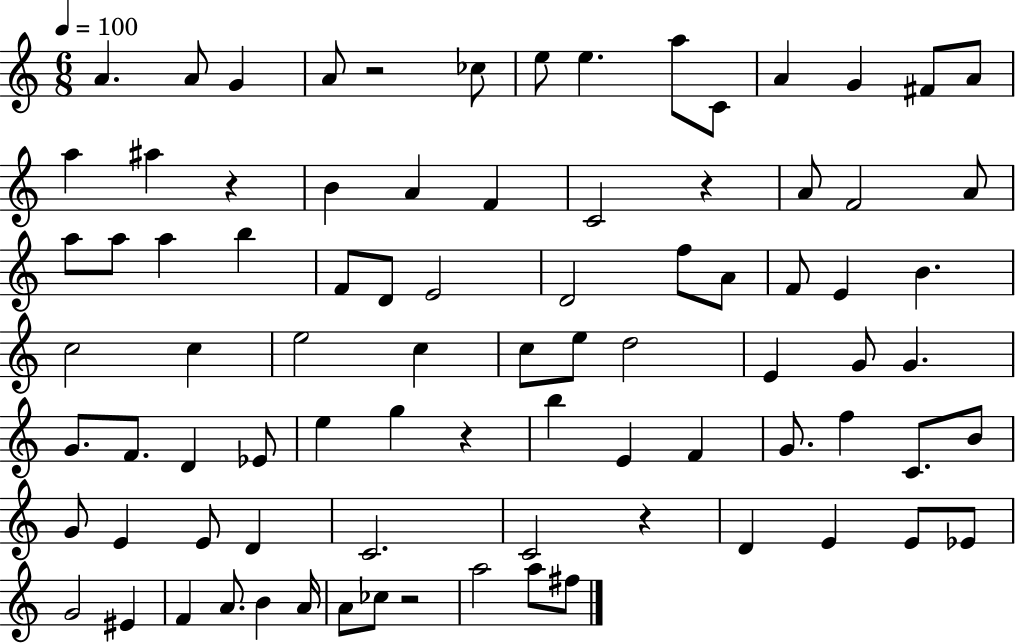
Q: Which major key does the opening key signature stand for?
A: C major